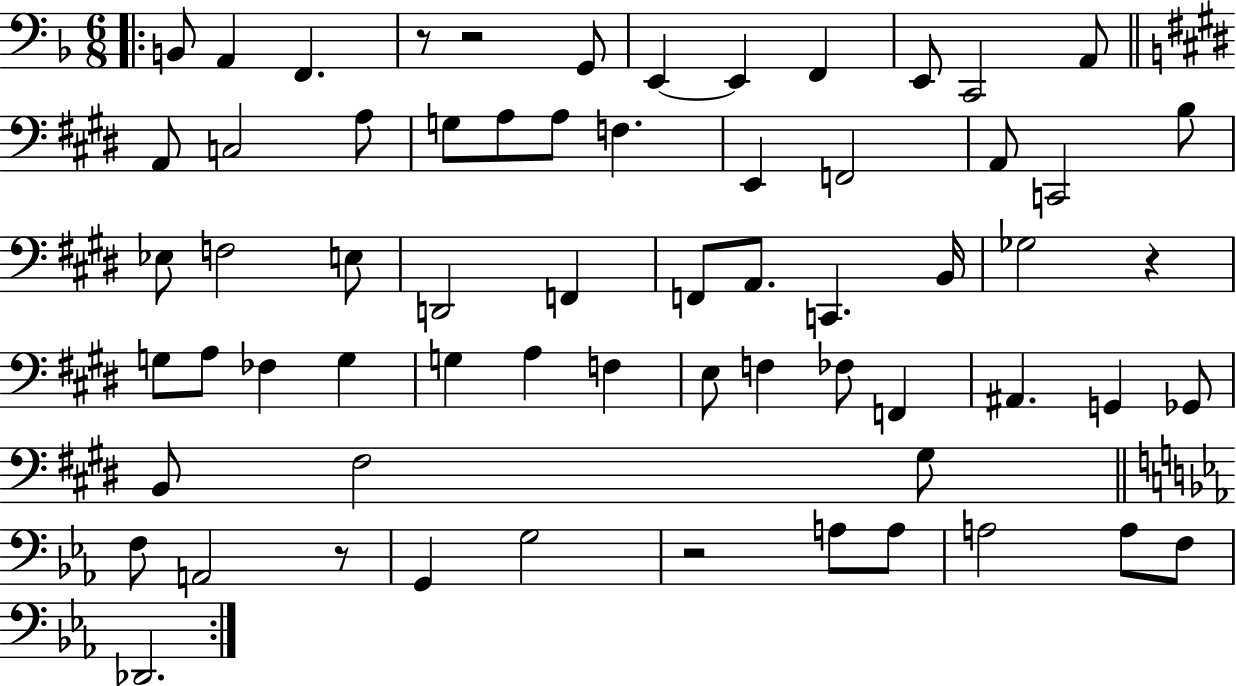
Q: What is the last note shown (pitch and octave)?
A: Db2